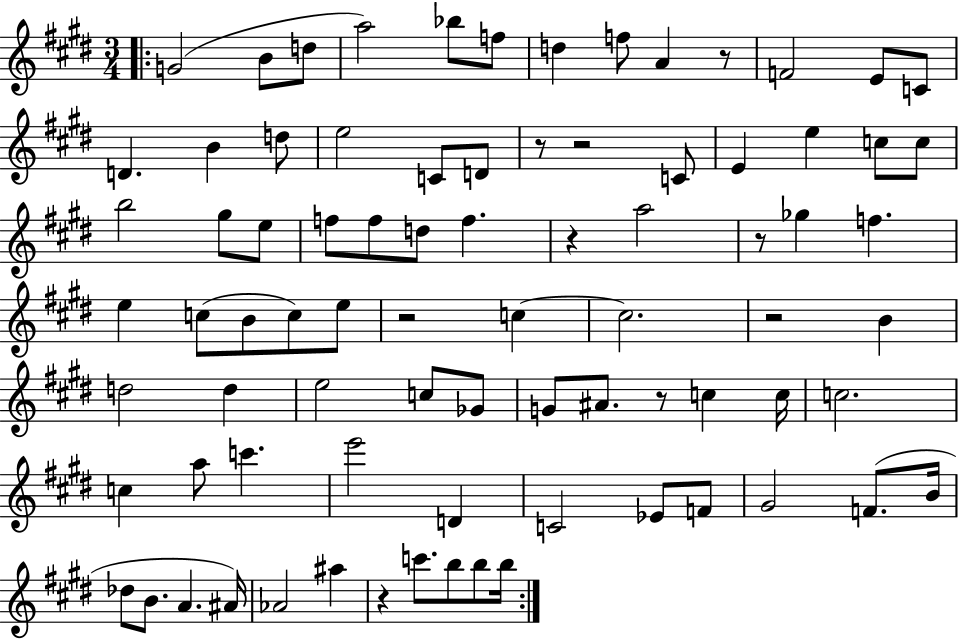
X:1
T:
M:3/4
L:1/8
K:E
|: (=G4 B =d | a4) _b =f | =d2 =f A2 z | =F4 E =C |
=D3 B2 =d | e4 =C =D | z z4 =C | E2 e2 =c =c |
b4 g e | =f =f =d =f3 | z2 a4 | z _g2 =f3 |
e2 (=c B =c) e | z4 =c2- | =c6 | z4 B2 |
=d4 =d2 | e4 =c _G | =G ^A3/2 z =c2 =c/2 | =c6 |
=c2 a =c'3 | e'4 =D2 | =C4 _E =F | G4 (=F3/2 B/2 |
_d B3/2 A3 ^A/2) | _A4 ^a2 | z2 =c'3/2 b b b/2 :|